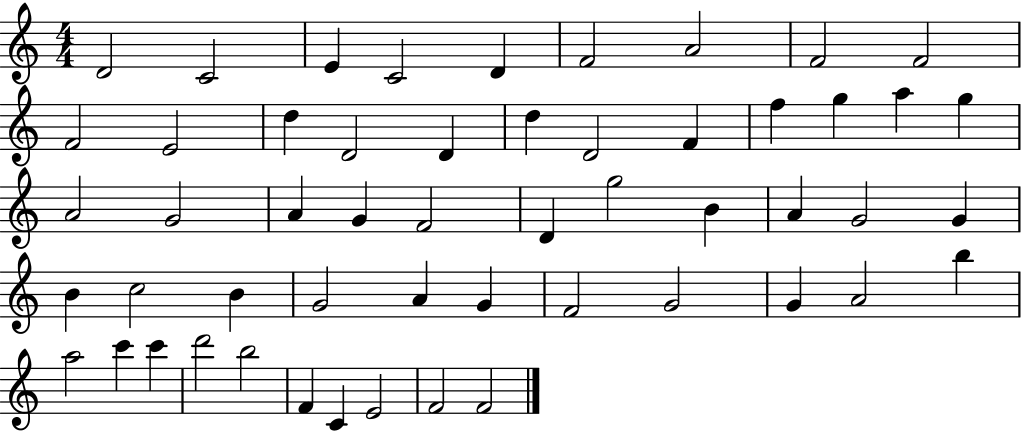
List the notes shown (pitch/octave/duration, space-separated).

D4/h C4/h E4/q C4/h D4/q F4/h A4/h F4/h F4/h F4/h E4/h D5/q D4/h D4/q D5/q D4/h F4/q F5/q G5/q A5/q G5/q A4/h G4/h A4/q G4/q F4/h D4/q G5/h B4/q A4/q G4/h G4/q B4/q C5/h B4/q G4/h A4/q G4/q F4/h G4/h G4/q A4/h B5/q A5/h C6/q C6/q D6/h B5/h F4/q C4/q E4/h F4/h F4/h